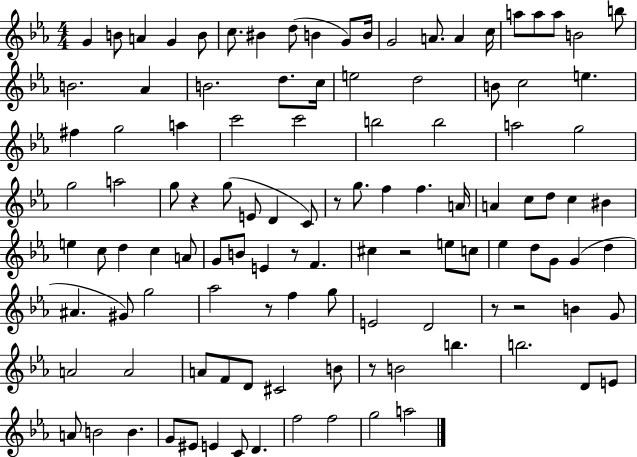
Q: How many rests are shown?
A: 8